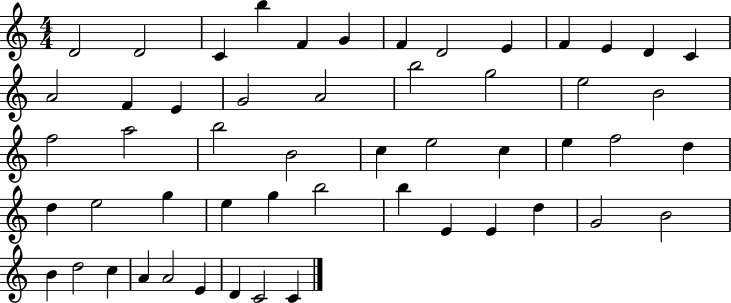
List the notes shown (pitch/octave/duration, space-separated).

D4/h D4/h C4/q B5/q F4/q G4/q F4/q D4/h E4/q F4/q E4/q D4/q C4/q A4/h F4/q E4/q G4/h A4/h B5/h G5/h E5/h B4/h F5/h A5/h B5/h B4/h C5/q E5/h C5/q E5/q F5/h D5/q D5/q E5/h G5/q E5/q G5/q B5/h B5/q E4/q E4/q D5/q G4/h B4/h B4/q D5/h C5/q A4/q A4/h E4/q D4/q C4/h C4/q